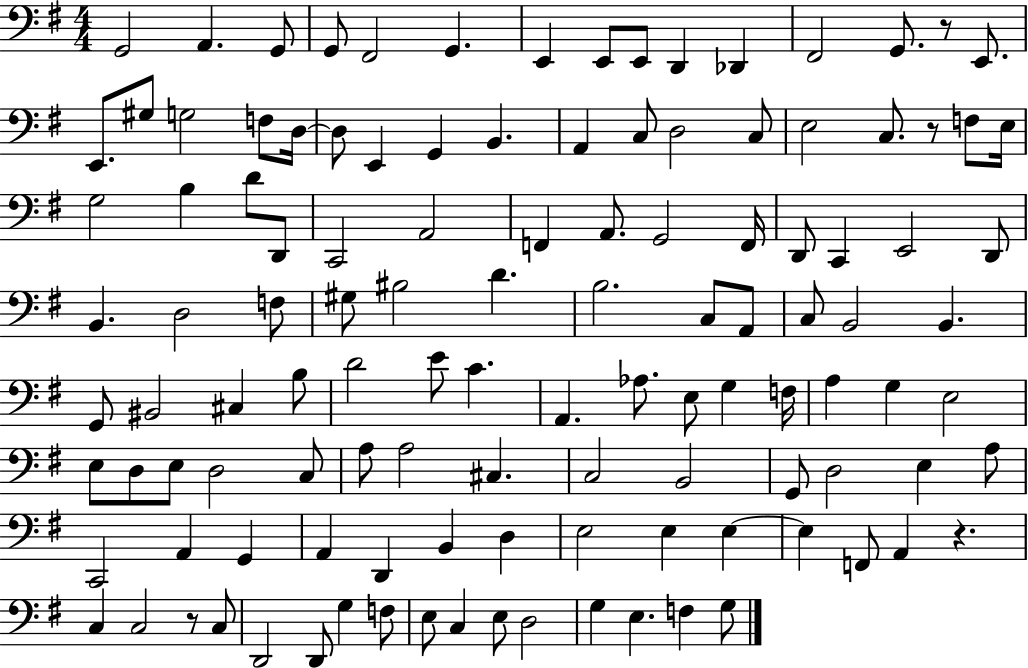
{
  \clef bass
  \numericTimeSignature
  \time 4/4
  \key g \major
  g,2 a,4. g,8 | g,8 fis,2 g,4. | e,4 e,8 e,8 d,4 des,4 | fis,2 g,8. r8 e,8. | \break e,8. gis8 g2 f8 d16~ | d8 e,4 g,4 b,4. | a,4 c8 d2 c8 | e2 c8. r8 f8 e16 | \break g2 b4 d'8 d,8 | c,2 a,2 | f,4 a,8. g,2 f,16 | d,8 c,4 e,2 d,8 | \break b,4. d2 f8 | gis8 bis2 d'4. | b2. c8 a,8 | c8 b,2 b,4. | \break g,8 bis,2 cis4 b8 | d'2 e'8 c'4. | a,4. aes8. e8 g4 f16 | a4 g4 e2 | \break e8 d8 e8 d2 c8 | a8 a2 cis4. | c2 b,2 | g,8 d2 e4 a8 | \break c,2 a,4 g,4 | a,4 d,4 b,4 d4 | e2 e4 e4~ | e4 f,8 a,4 r4. | \break c4 c2 r8 c8 | d,2 d,8 g4 f8 | e8 c4 e8 d2 | g4 e4. f4 g8 | \break \bar "|."
}